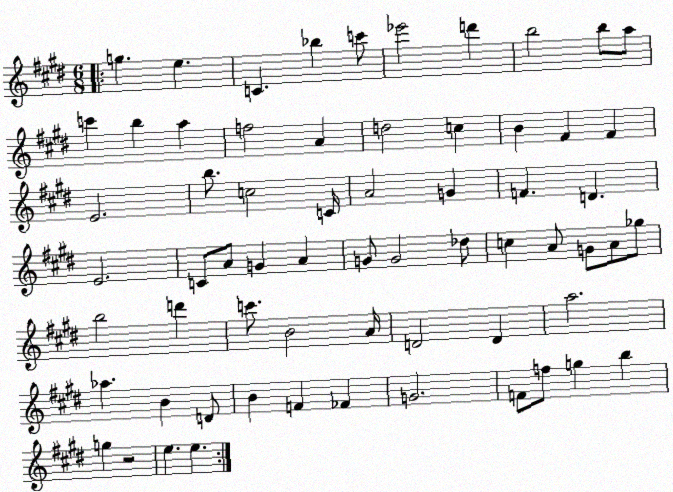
X:1
T:
M:6/8
L:1/8
K:E
|: =g3 e3 | =C3 _b2 =c' | _e'4 =d'2 | b4 b a |
=c'2 b2 a2 | =f4 A2 | =d4 =c2 | B2 F2 F2 |
E6 | b3/2 =c4 =C/2 | A4 =G2 | =F3 =D3 |
E6 | =C A =G2 A2 | =G =G4 _d | =c2 A =G A _g |
b4 =d'2 | =c'3/2 B4 A/2 | =D4 =D2 | a6 |
_a3 B2 =D | B2 =F2 _F2 | =G6 | =F =f =g2 b2 |
=g2 z4 | e3 e3 :|